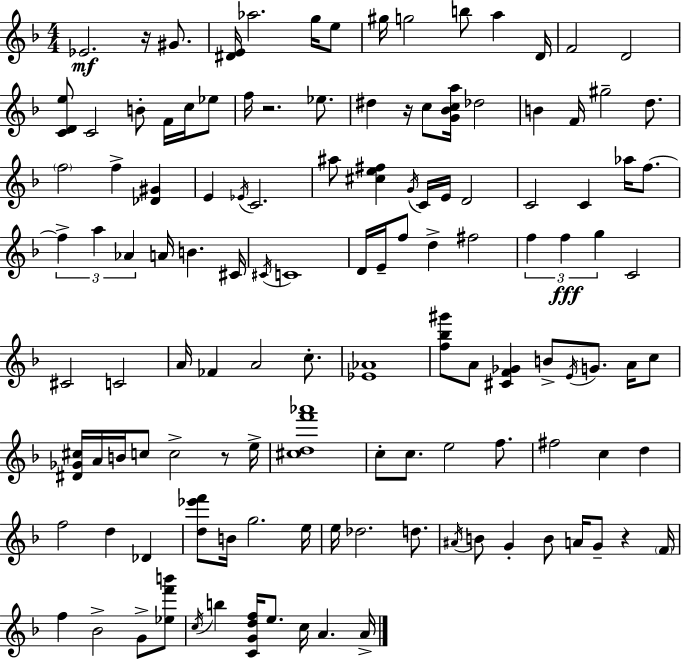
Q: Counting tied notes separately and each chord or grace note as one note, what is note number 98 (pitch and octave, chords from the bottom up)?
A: E5